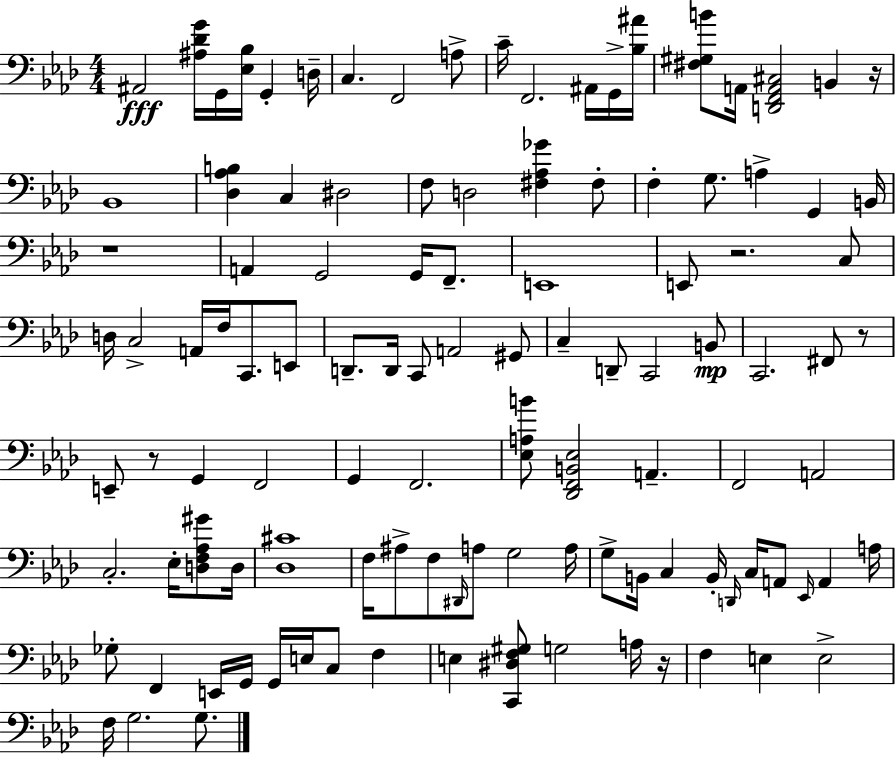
X:1
T:
M:4/4
L:1/8
K:Fm clef=bass
!fff!^A,,4 [^A,DG]/2 G,,/2 [E,B,]/2 .G,,2 !tenuto!=D,/2 | C,3 F,,4 !accent!=A, | !tenuto!C/2 F,,6 ^A,,/2 !accent!G,,/2 [B,^A]/2 | [^F,^G,=B] =A,,/2 [=D,,=F,,=A,,^C,]4 =B,,2 z/2 |
B,,8 | [D,A,=B,]2 C,2 ^D,4 | F, =D,4 [^F,A,_G]2 .^F, | .F,2 G,3/2 !accent!=A,2 G,,2 =B,,/2 |
z8 | =A,,2 G,,4 G,,/2 !tenuto!F,,3/2 | =E,,8 | =E,, z6 C, |
=D,/2 !accent!C,4 =A,,/2 F,/2 C,,3/2 =E,, | !tenuto!=D,,3/2 =D,,/2 C,, =A,,4 ^G,, | !tenuto!C,2 !tenuto!=D,, C,,4 !mp!=B,, | C,,6 ^F,, z |
!tenuto!=E,, z G,,2 F,,4 | G,,2 F,,6 | [E,=A,=B] [D,,F,,=B,,E,]4 !tenuto!=A,,3 | F,,4 =A,,4 |
.C,6 .E,/2 [=D,F,A,^G] =D,/2 | [D,^C]8 | F,/2 !accent!^A, F, {^D,,/2} =A, G,4 =A,/2 | !accent!G, =B,,/2 C,2 .=B,,/2 {=D,,/2} C,/2 =A,, {E,,/2} =A,,2 =A,/2 |
._G, F,,2 =E,,/2 =G,,/2 =G,,/2 =E,/2 C, F,2 | =E,2 [C,,^D,F,^G,] =G,4 =A,/2 z/2 | F,2 =E,2 !accent!=E,4 | F,/2 G,6 G,3/2 |]